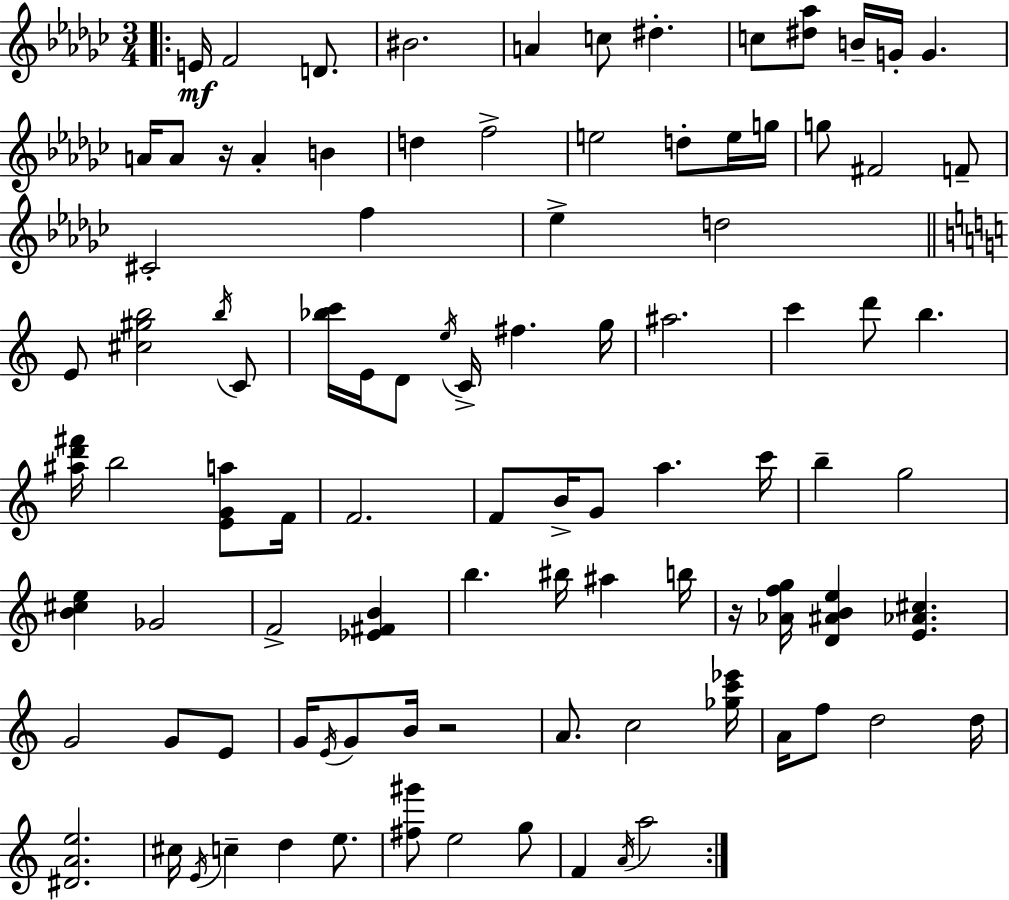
X:1
T:
M:3/4
L:1/8
K:Ebm
|: !mf!=E/2 F4 =D3/2 | ^B6 | =A2 =c .^d3 | =c [^da] !tenuto!=B/2 .=G/2 =G3 |
=A/2 =A z/2 .=A2 =B2 | =d2 !accent!f4 | =e4 .=d =e/2 =g/2 | =g ^F4 !tenuto!=F |
.^C4 f2 | !accent!e2 =d4 ||
K:C
E [^c^gb]4 {/b/2} =C | [_bc']/2 E/2 D {/e/2} !accent!C/2 ^f3 g/2 | ^a6 | c'2 d' b3 |
[^ad'^f']/2 b4 [EG=a] =F/2 | F6 | F !accent!B/2 G a3 c'/2 | !tenuto!b2 g4 |
[B^ce]2 _G4 | !accent!F4 [_E^FB]2 | b3 ^b/2 ^a2 =b/2 | z/2 [_Afg]/2 [D^ABe]2 [E_A^c]3 |
G4 G E | G/2 {/E/2} G B/2 z4 | A3/2 c4 [_gc'_e']/2 | A/2 f d4 d/2 |
[^DAe]6 | ^c/2 {/E/2} !tenuto!=c2 d2 e3/2 | [^f^g'] e4 =g | F2 {/A/2} a4 :|